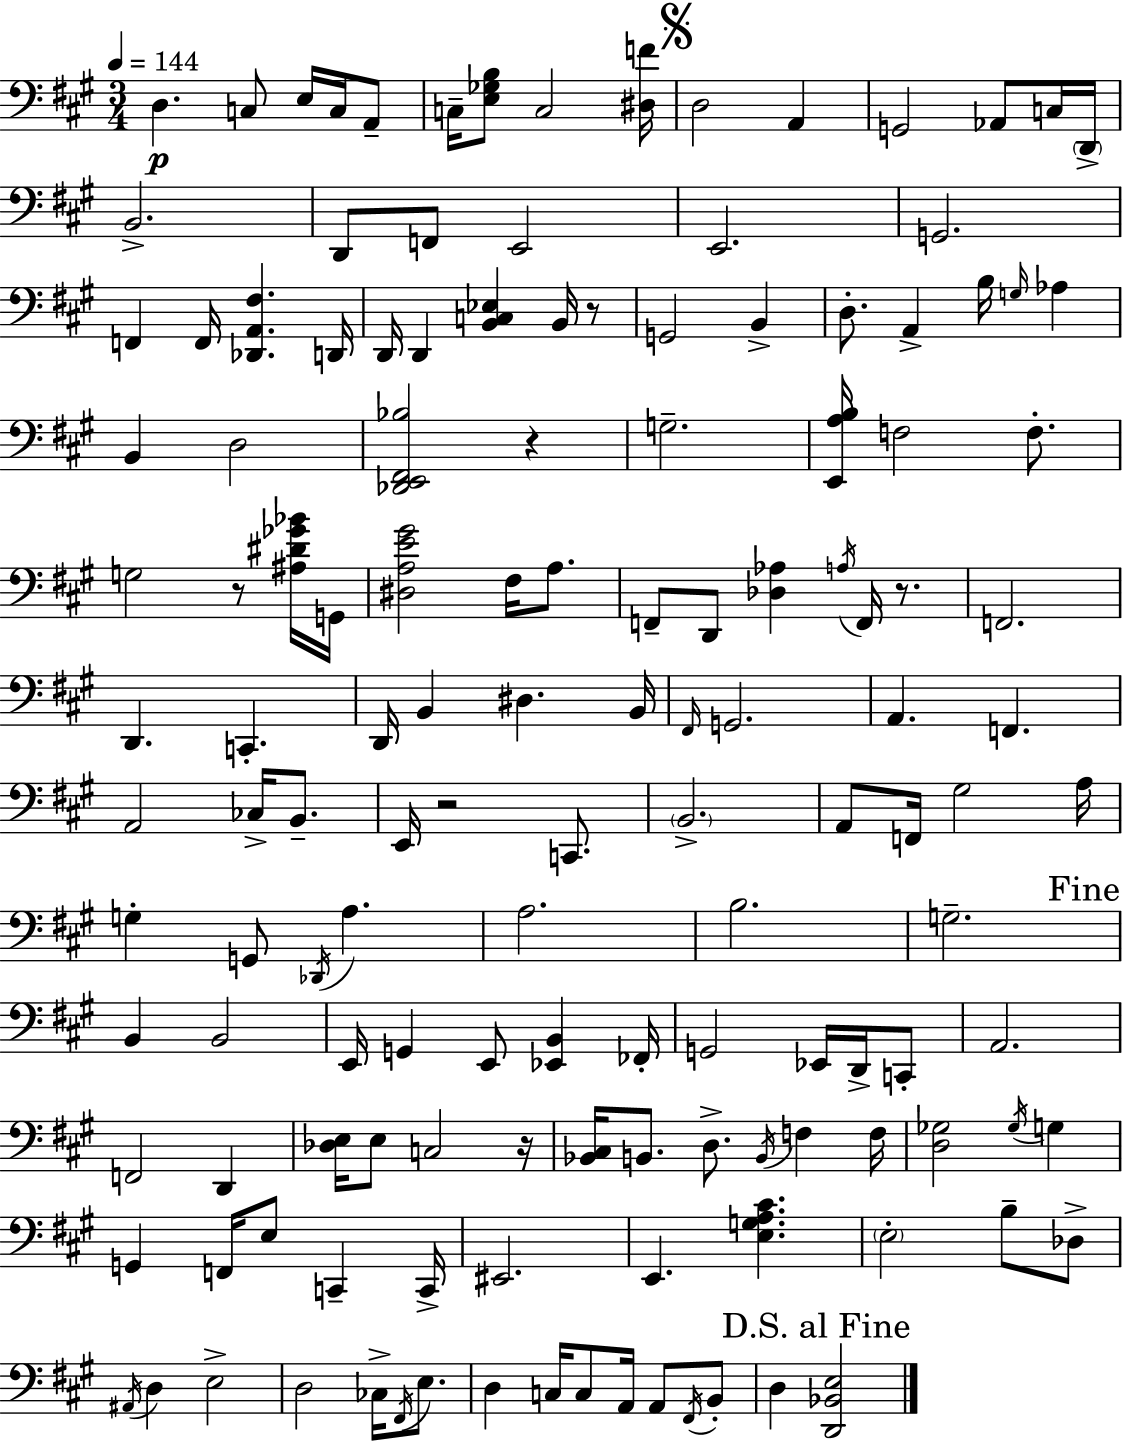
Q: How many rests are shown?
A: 6